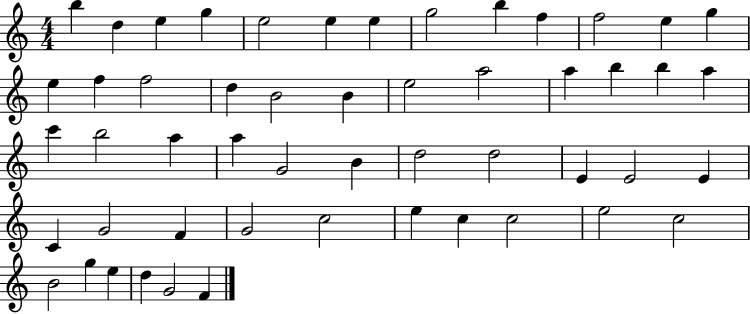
{
  \clef treble
  \numericTimeSignature
  \time 4/4
  \key c \major
  b''4 d''4 e''4 g''4 | e''2 e''4 e''4 | g''2 b''4 f''4 | f''2 e''4 g''4 | \break e''4 f''4 f''2 | d''4 b'2 b'4 | e''2 a''2 | a''4 b''4 b''4 a''4 | \break c'''4 b''2 a''4 | a''4 g'2 b'4 | d''2 d''2 | e'4 e'2 e'4 | \break c'4 g'2 f'4 | g'2 c''2 | e''4 c''4 c''2 | e''2 c''2 | \break b'2 g''4 e''4 | d''4 g'2 f'4 | \bar "|."
}